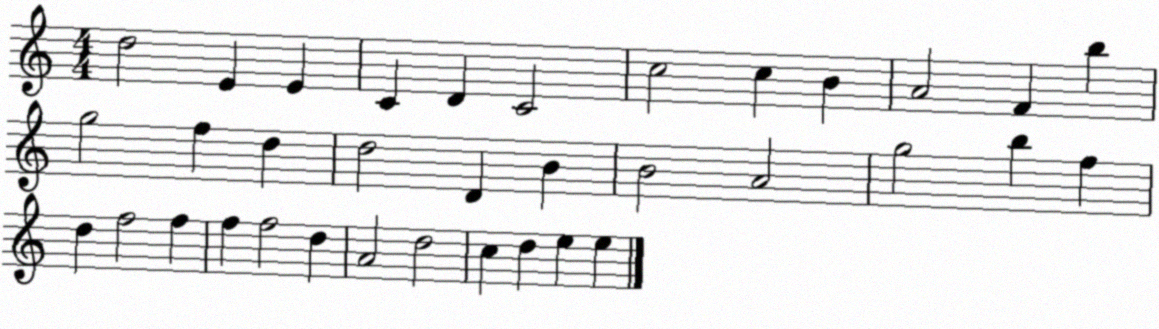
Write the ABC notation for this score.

X:1
T:
M:4/4
L:1/8
K:C
d4 E2 E2 | C2 D2 C4 | c4 c2 B2 | A4 F2 b2 |
g4 f2 d2 | d4 D2 B2 | B4 A4 | g4 b2 f2 |
d2 f4 f2 | f2 f4 d2 | A4 d4 | c2 d2 e2 e2 |]